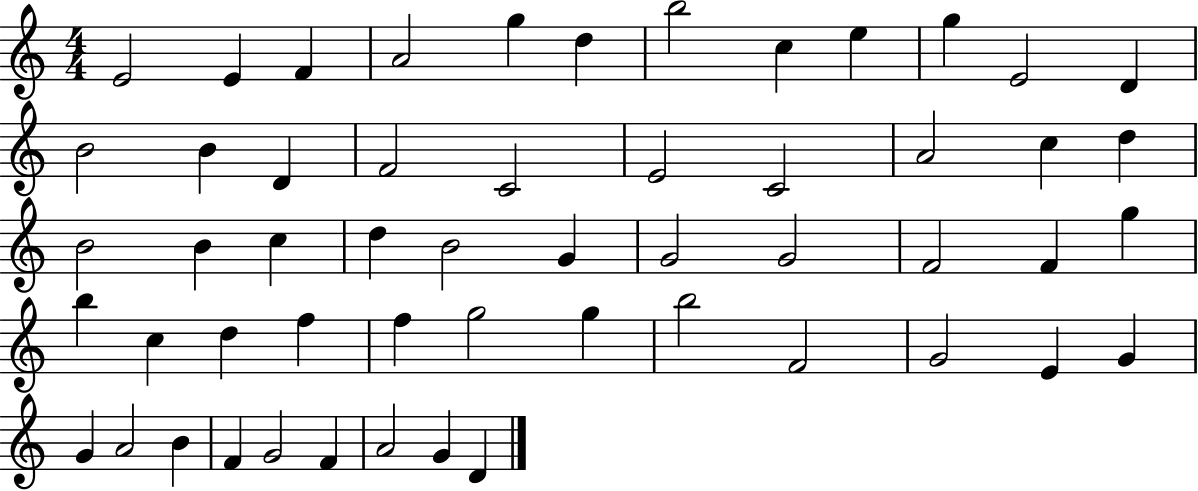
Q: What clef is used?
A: treble